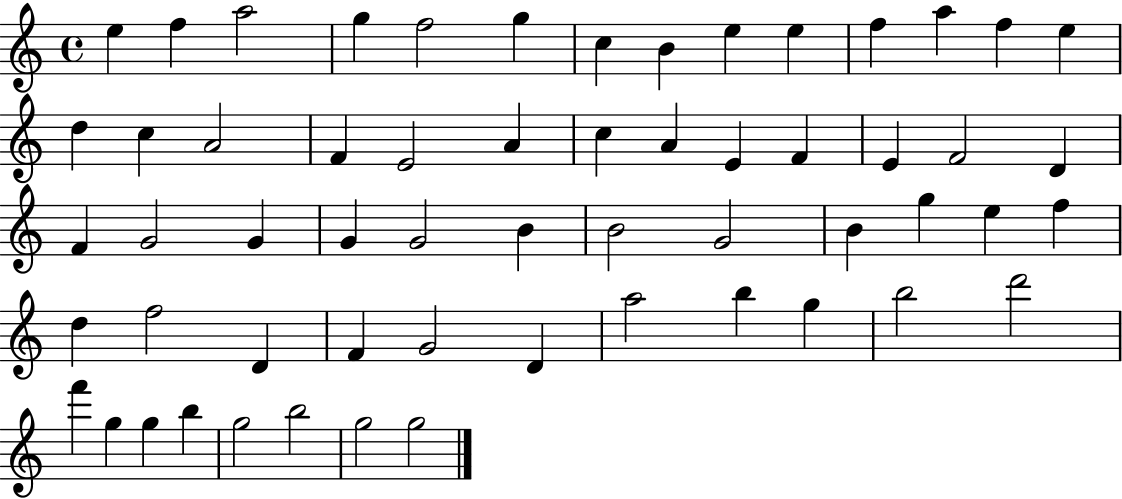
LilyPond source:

{
  \clef treble
  \time 4/4
  \defaultTimeSignature
  \key c \major
  e''4 f''4 a''2 | g''4 f''2 g''4 | c''4 b'4 e''4 e''4 | f''4 a''4 f''4 e''4 | \break d''4 c''4 a'2 | f'4 e'2 a'4 | c''4 a'4 e'4 f'4 | e'4 f'2 d'4 | \break f'4 g'2 g'4 | g'4 g'2 b'4 | b'2 g'2 | b'4 g''4 e''4 f''4 | \break d''4 f''2 d'4 | f'4 g'2 d'4 | a''2 b''4 g''4 | b''2 d'''2 | \break f'''4 g''4 g''4 b''4 | g''2 b''2 | g''2 g''2 | \bar "|."
}